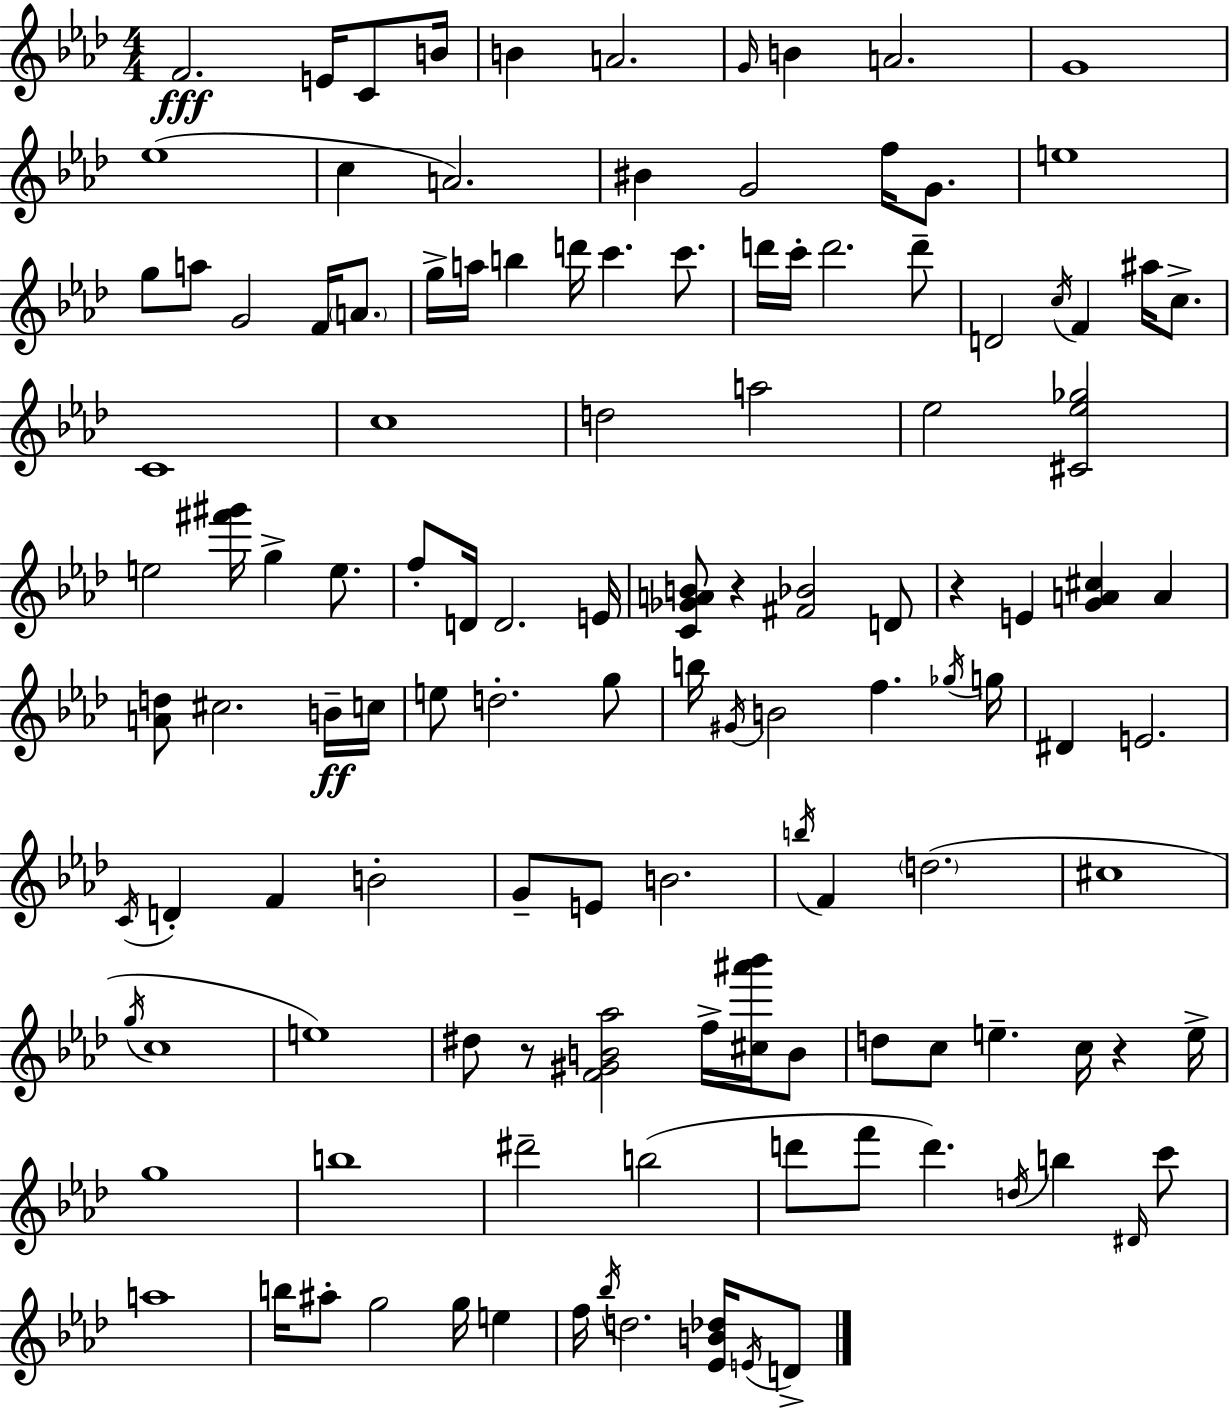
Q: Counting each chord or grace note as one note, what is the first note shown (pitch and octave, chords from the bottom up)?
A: F4